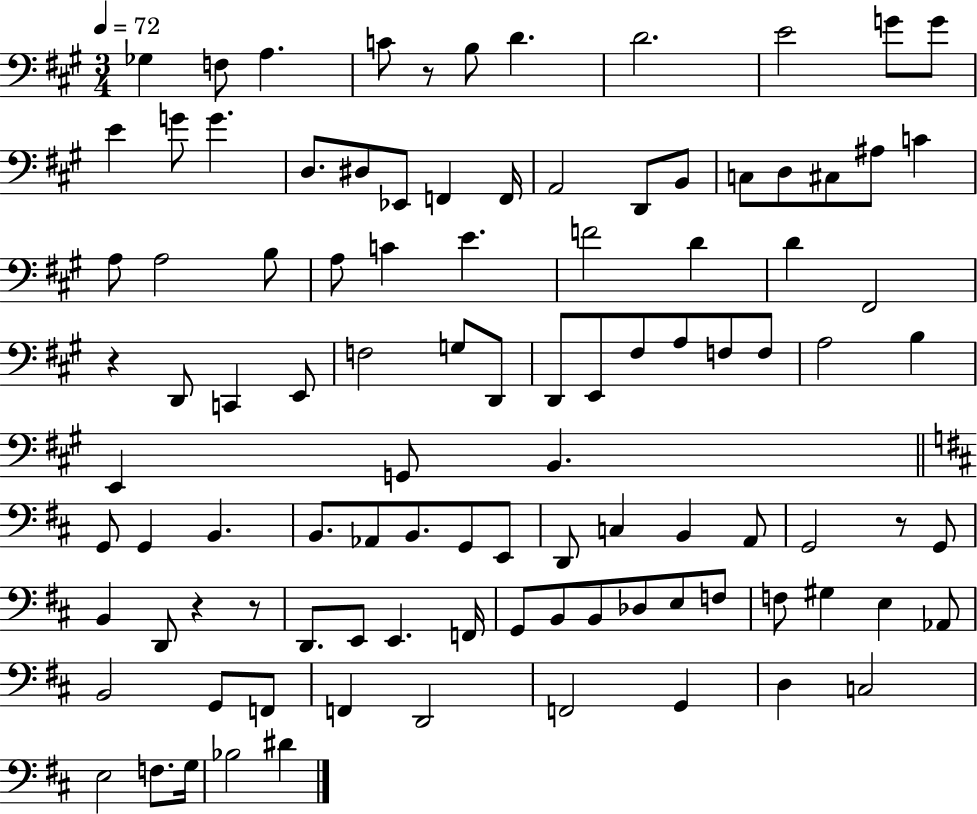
X:1
T:
M:3/4
L:1/8
Q:1/4=72
K:A clef=bass
_G,2 =F, A,3 | =C z B, D3 | D6 | E4 =G =G |
E2 =G =G3 | D,3/2 ^D, _E,, =F,,2 =F,,/2 | A,,4 D,, B,, | =C, D, ^C, ^A, =C2 |
A, A,4 B, | A, =C2 E3 | =F4 D2 | D2 F,,4 |
z2 D,, =C,,2 E,, | =F,4 =G, D,, | D,, E,, F, A, =F, =F, | A,4 B,2 |
E,,2 =G,, B,,3 ||
K:D clef=bass
G,, G,,2 B,,3 | B,,3/2 _A,, B,,3/2 G,, E,, | D,, =C,2 B,,2 A,, | G,,4 z G,, |
B,,2 D,, z2 z | D,,3/2 E,, E,,3 =F,,/2 | G,, B,, B,, _D, E, =F, | =F, ^G,2 E,2 _A,, |
B,,4 G,, =F,, | =F,,2 D,,4 | =F,,4 G,,2 | D,2 =C,4 |
E,4 =F,3/2 G,/2 | _B,4 ^D2 |]